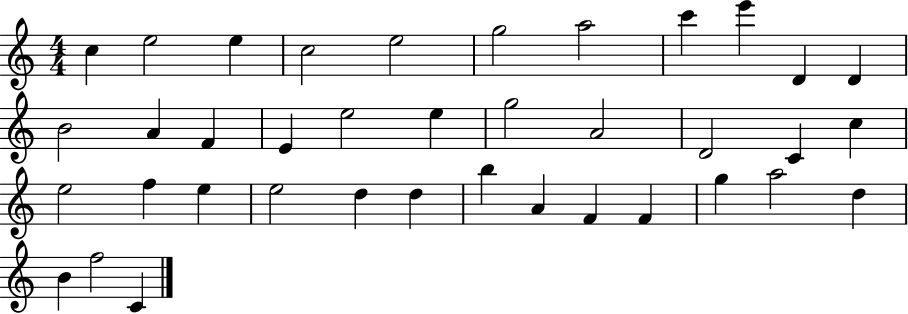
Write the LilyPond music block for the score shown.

{
  \clef treble
  \numericTimeSignature
  \time 4/4
  \key c \major
  c''4 e''2 e''4 | c''2 e''2 | g''2 a''2 | c'''4 e'''4 d'4 d'4 | \break b'2 a'4 f'4 | e'4 e''2 e''4 | g''2 a'2 | d'2 c'4 c''4 | \break e''2 f''4 e''4 | e''2 d''4 d''4 | b''4 a'4 f'4 f'4 | g''4 a''2 d''4 | \break b'4 f''2 c'4 | \bar "|."
}